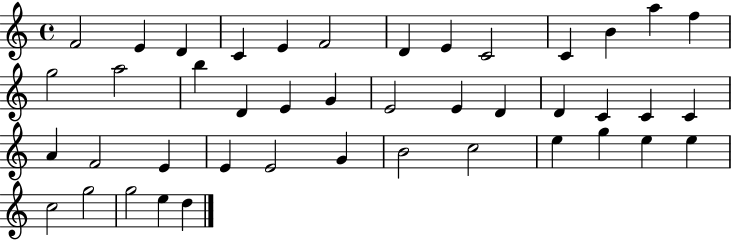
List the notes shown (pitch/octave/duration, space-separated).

F4/h E4/q D4/q C4/q E4/q F4/h D4/q E4/q C4/h C4/q B4/q A5/q F5/q G5/h A5/h B5/q D4/q E4/q G4/q E4/h E4/q D4/q D4/q C4/q C4/q C4/q A4/q F4/h E4/q E4/q E4/h G4/q B4/h C5/h E5/q G5/q E5/q E5/q C5/h G5/h G5/h E5/q D5/q